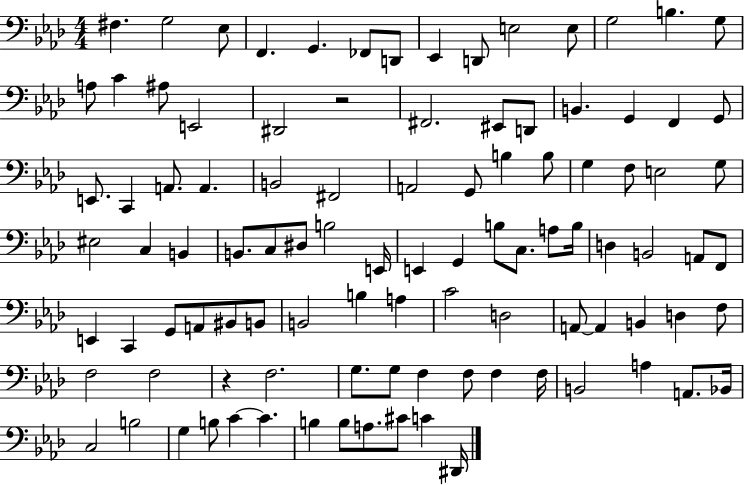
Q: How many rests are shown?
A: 2